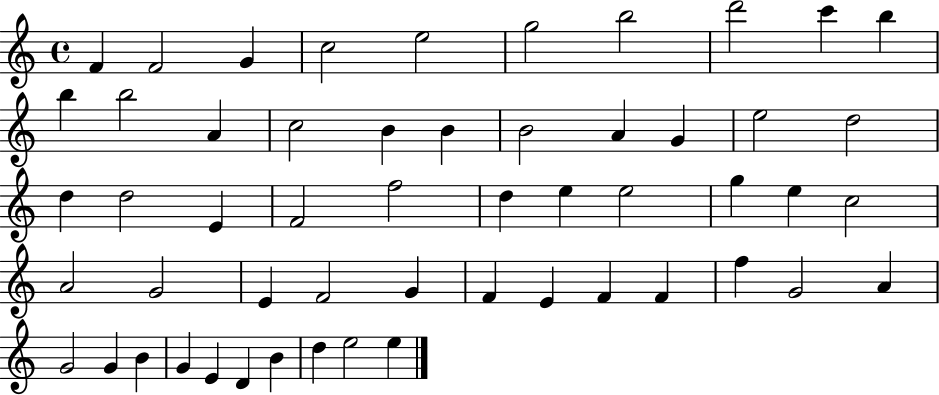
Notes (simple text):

F4/q F4/h G4/q C5/h E5/h G5/h B5/h D6/h C6/q B5/q B5/q B5/h A4/q C5/h B4/q B4/q B4/h A4/q G4/q E5/h D5/h D5/q D5/h E4/q F4/h F5/h D5/q E5/q E5/h G5/q E5/q C5/h A4/h G4/h E4/q F4/h G4/q F4/q E4/q F4/q F4/q F5/q G4/h A4/q G4/h G4/q B4/q G4/q E4/q D4/q B4/q D5/q E5/h E5/q